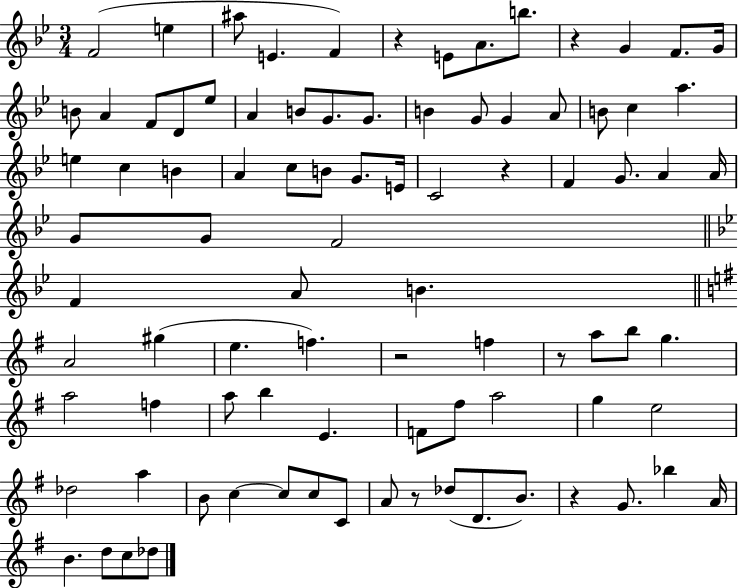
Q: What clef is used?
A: treble